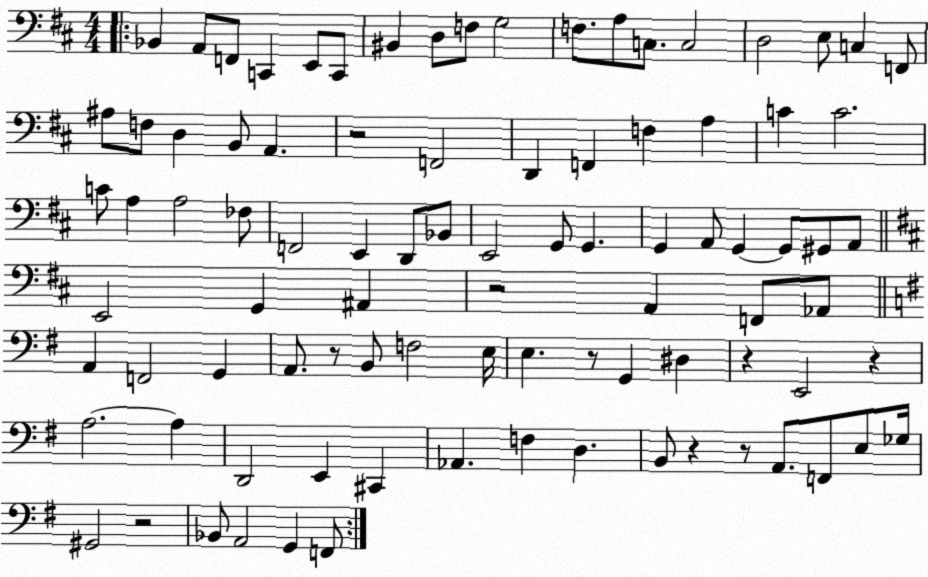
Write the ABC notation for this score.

X:1
T:
M:4/4
L:1/8
K:D clef=bass
|: _B,,2 A,, =F,, =C,,2 E,, =C,, | ^B,,2 D, =F, G,4 | =F,3/2 A, =C,3/2 =C,4 | D,4 E, =C,2 =F,, |
^A, =F, D,2 B,, =A,,3 | z4 =F,,4 | D,,2 =F,,2 =F,2 A,2 | =C2 =C6 |
=C A,2 A,4 _F, | =F,,4 E,,2 D,, _B,, | E,,4 G,, G,,3 | G,,2 A,, G,,2- G,, ^G,, A,, ||
K:D clef=bass
E,,4 G,,2 ^A,,2 | z4 A,,2 =F,, _A,, ||
K:G clef=bass
A,,2 =F,,4 G,,2 | A,,3/2 z B,, =F,4 E,/2 | E,3 z G,,2 ^D,2 | z2 E,,4 z2 |
A,6- A,2 | D,,4 E,,2 ^C,,2 | _A,,3 =F,2 D,3 | B,, z2 z A,,3/2 =F,, E, _G,/2 |
^G,,4 z4 | _B,, A,,4 G,,2 =F,, :|